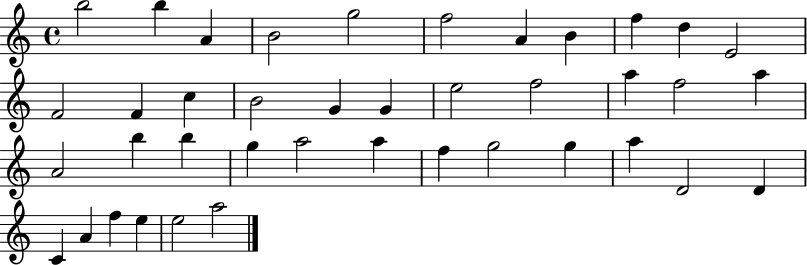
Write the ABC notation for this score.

X:1
T:
M:C
L:1/8
K:C
b4 b2 A2 | B4 g4 | f4 A2 B2 | f2 d2 E4 |
F4 F2 c2 | B4 G2 G2 | e4 f4 | a2 f4 a2 |
A4 b2 b2 | g2 a4 a2 | f2 g4 g2 | a2 D4 D2 |
C2 A2 f2 e2 | e4 a4 |]